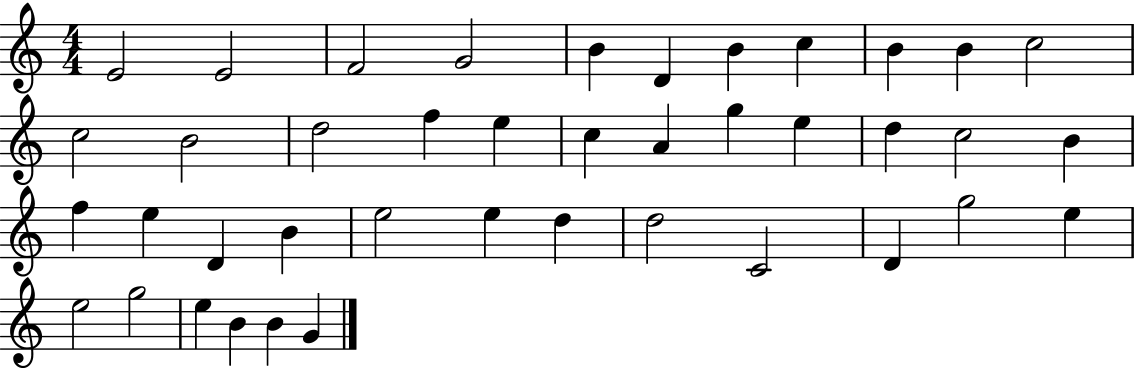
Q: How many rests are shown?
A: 0